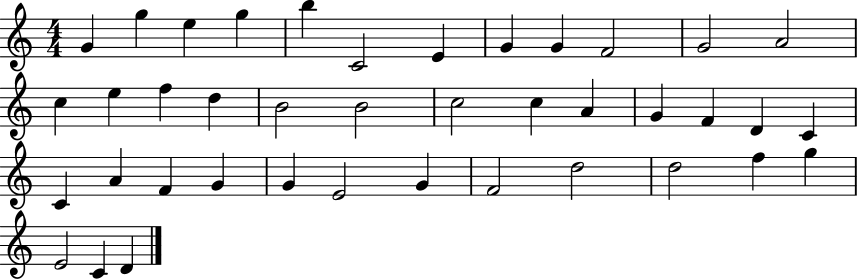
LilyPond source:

{
  \clef treble
  \numericTimeSignature
  \time 4/4
  \key c \major
  g'4 g''4 e''4 g''4 | b''4 c'2 e'4 | g'4 g'4 f'2 | g'2 a'2 | \break c''4 e''4 f''4 d''4 | b'2 b'2 | c''2 c''4 a'4 | g'4 f'4 d'4 c'4 | \break c'4 a'4 f'4 g'4 | g'4 e'2 g'4 | f'2 d''2 | d''2 f''4 g''4 | \break e'2 c'4 d'4 | \bar "|."
}